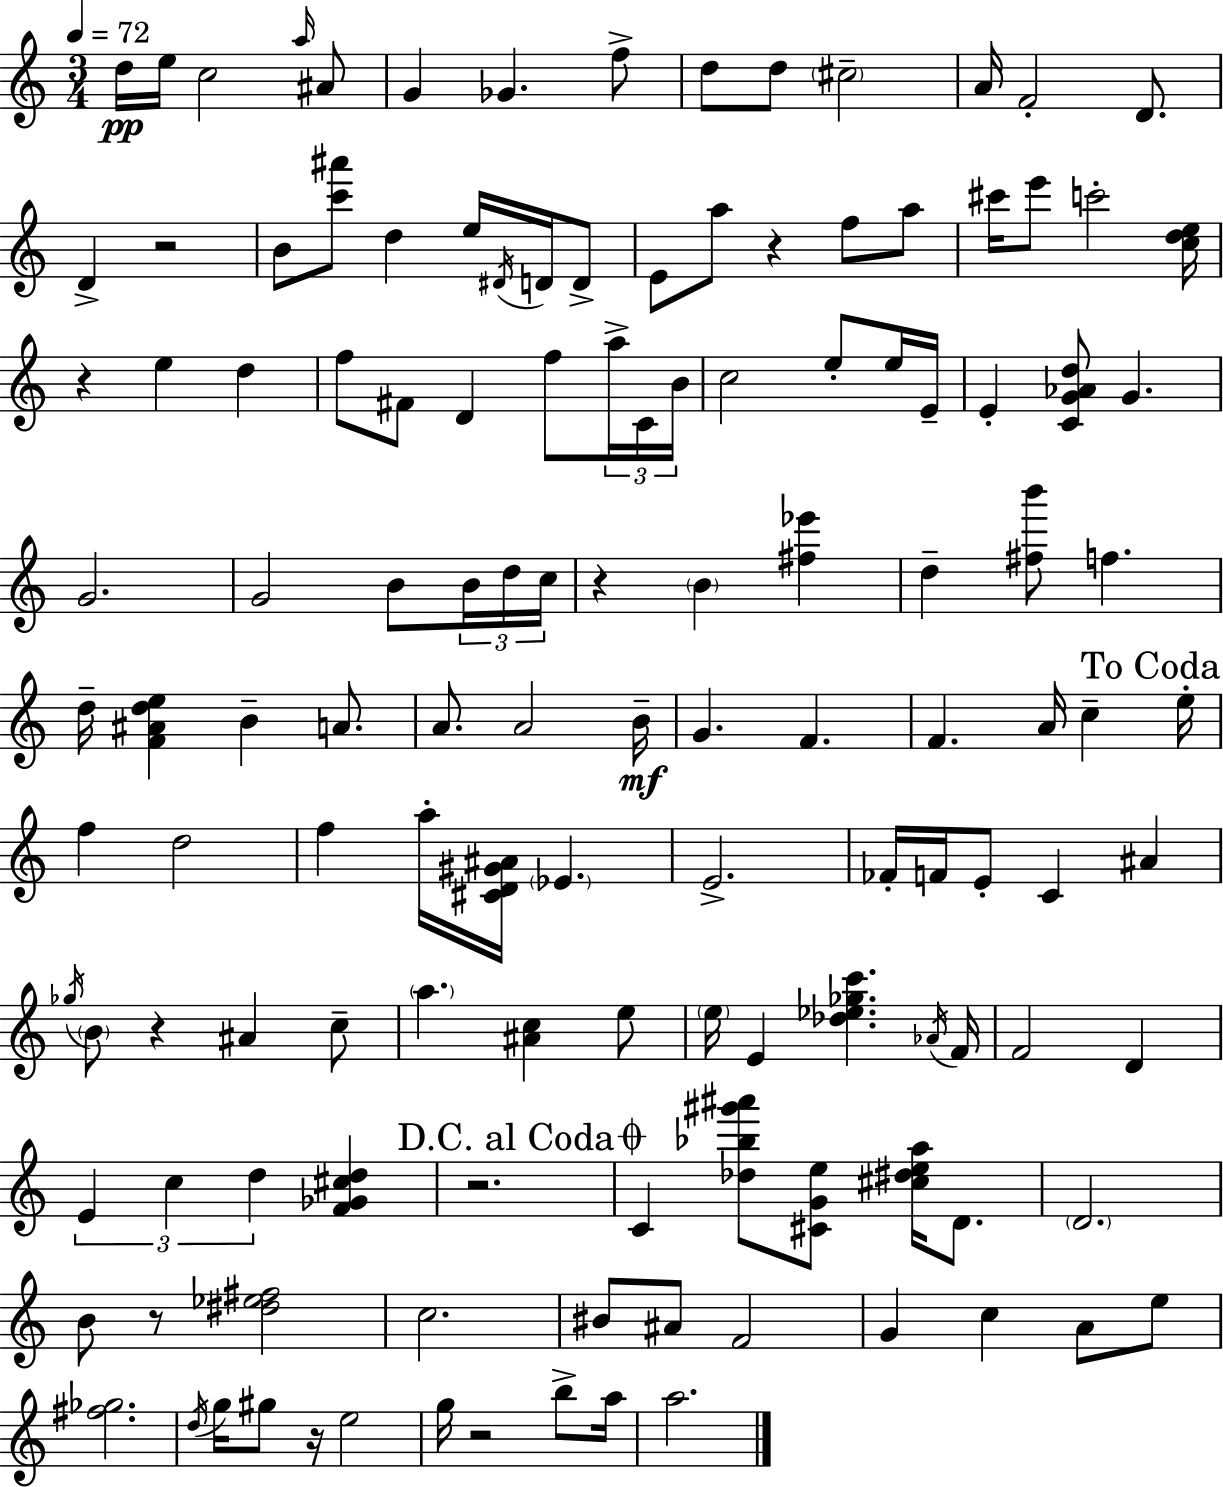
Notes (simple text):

D5/s E5/s C5/h {A5/s} A#4/e G4/q Gb4/q. F5/e D5/e D5/e C#5/h A4/s F4/h D4/e. D4/q R/h B4/e [C6,A#6]/e D5/q E5/s {D#4/s} D4/s D4/e E4/e A5/e R/q F5/e A5/e C#6/s E6/e C6/h [C5,D5,E5]/s R/q E5/q D5/q F5/e F#4/e D4/q F5/e 3(A5/s C4/s B4/s) C5/h E5/e E5/s E4/s E4/q [C4,G4,Ab4,D5]/e G4/q. G4/h. G4/h B4/e 3(B4/s D5/s C5/s) R/q B4/q [F#5,Eb6]/q D5/q [F#5,B6]/e F5/q. D5/s [F4,A#4,D5,E5]/q B4/q A4/e. A4/e. A4/h B4/s G4/q. F4/q. F4/q. A4/s C5/q E5/s F5/q D5/h F5/q A5/s [C#4,D4,G#4,A#4]/s Eb4/q. E4/h. Fb4/s F4/s E4/e C4/q A#4/q {Gb5/s} B4/e R/q A#4/q C5/e A5/q. [A#4,C5]/q E5/e E5/s E4/q [Db5,Eb5,Gb5,C6]/q. {Ab4/s} F4/s F4/h D4/q 3(E4/q C5/q D5/q) [F4,Gb4,C#5,D5]/q R/h. C4/q [Db5,Bb5,G#6,A#6]/e [C#4,G4,E5]/e [C#5,D#5,E5,A5]/s D4/e. D4/h. B4/e R/e [D#5,Eb5,F#5]/h C5/h. B#4/e A#4/e F4/h G4/q C5/q A4/e E5/e [F#5,Gb5]/h. {D5/s} G5/s G#5/e R/s E5/h G5/s R/h B5/e A5/s A5/h.